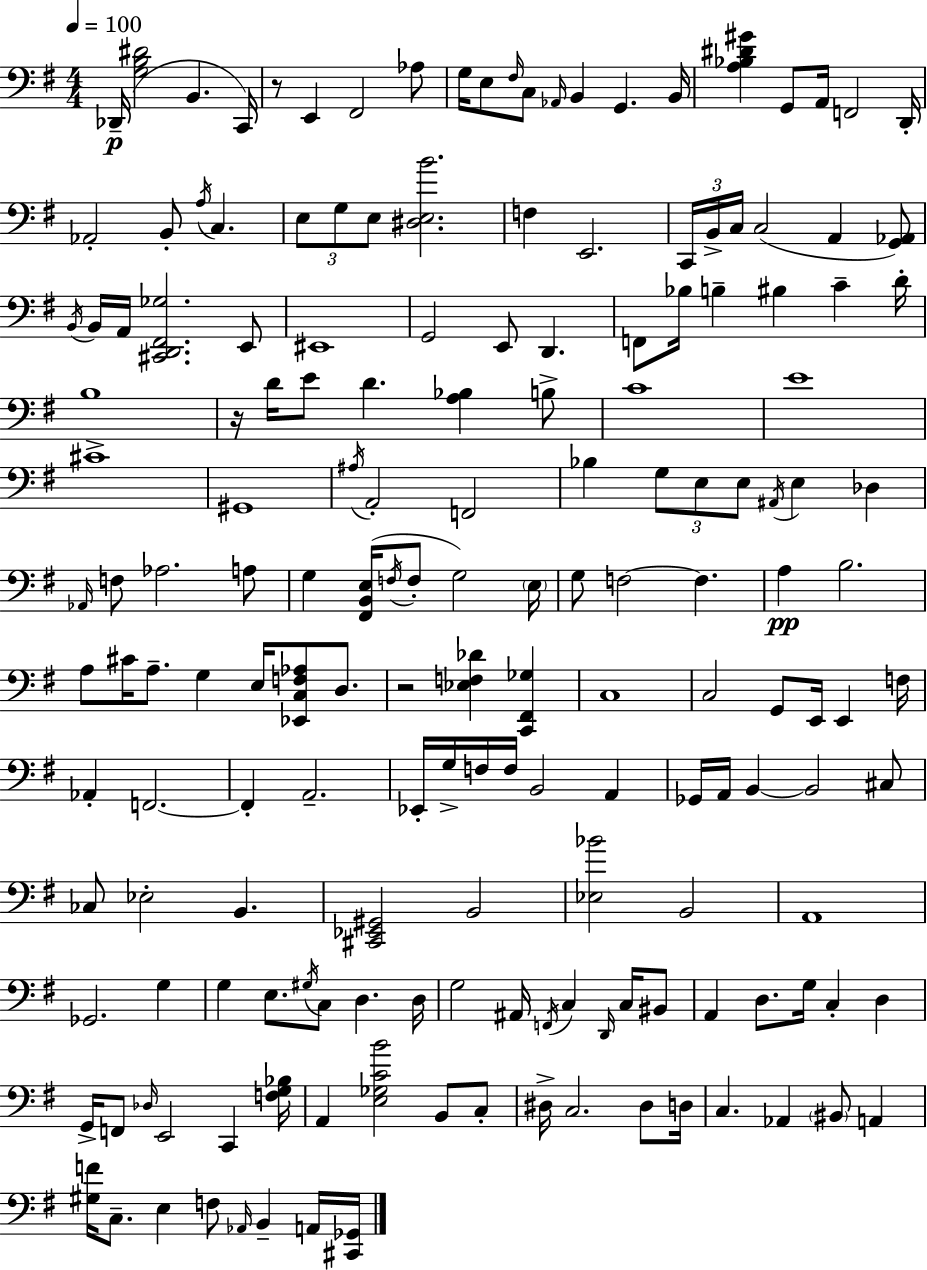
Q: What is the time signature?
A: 4/4